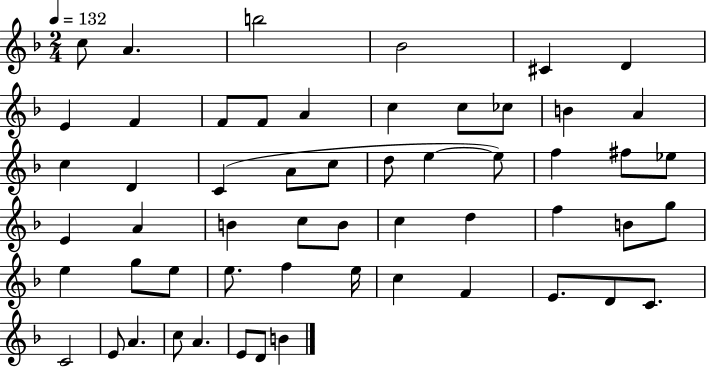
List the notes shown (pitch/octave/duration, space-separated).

C5/e A4/q. B5/h Bb4/h C#4/q D4/q E4/q F4/q F4/e F4/e A4/q C5/q C5/e Cb5/e B4/q A4/q C5/q D4/q C4/q A4/e C5/e D5/e E5/q E5/e F5/q F#5/e Eb5/e E4/q A4/q B4/q C5/e B4/e C5/q D5/q F5/q B4/e G5/e E5/q G5/e E5/e E5/e. F5/q E5/s C5/q F4/q E4/e. D4/e C4/e. C4/h E4/e A4/q. C5/e A4/q. E4/e D4/e B4/q